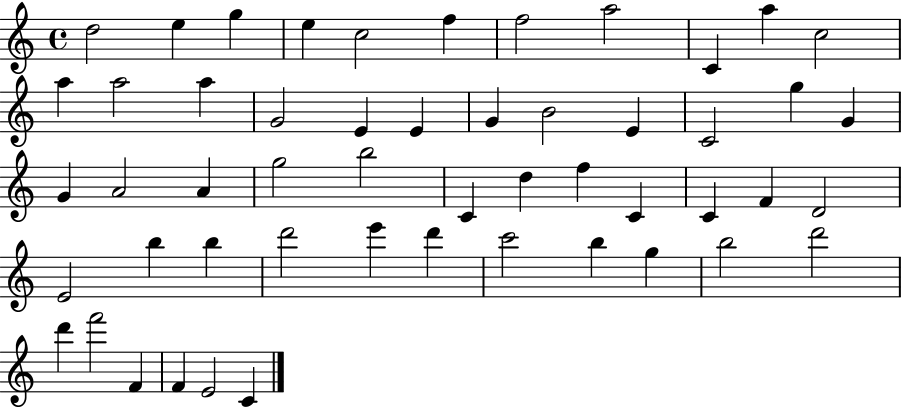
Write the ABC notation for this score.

X:1
T:
M:C
L:1/8
K:C
d4 e2 g2 | e2 c4 f2 | f4 a4 | C2 a2 c4 |
a2 a4 a2 | G4 E2 E2 | G2 B4 E2 | C4 g2 G2 |
G2 A4 A2 | g4 b4 | C2 d2 f2 C2 | C2 F2 D4 |
E4 b2 b2 | d'4 e'2 d'2 | c'4 b2 g2 | b4 d'4 |
d'2 f'4 F2 | F2 E4 C2 |]